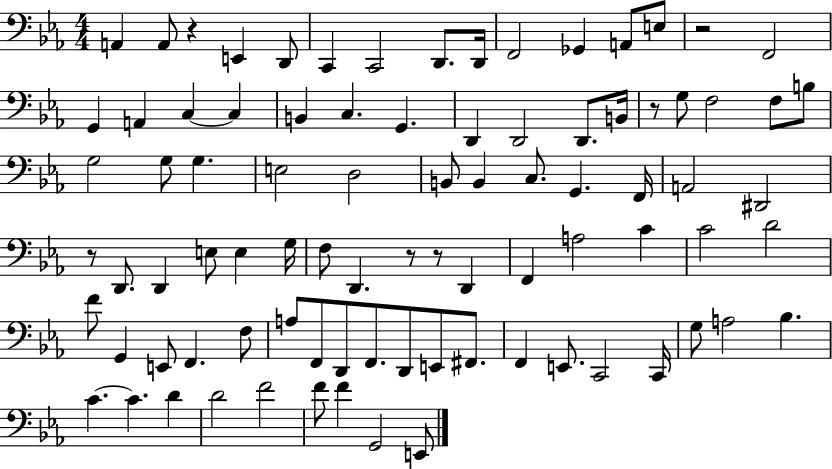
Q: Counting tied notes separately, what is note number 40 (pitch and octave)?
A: D#2